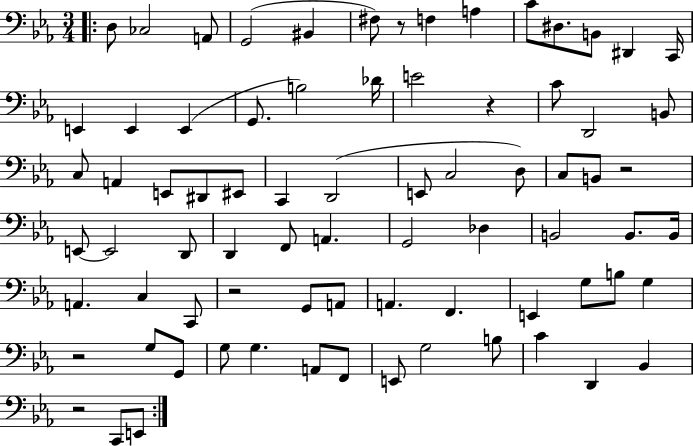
X:1
T:
M:3/4
L:1/8
K:Eb clef=bass
|: D, _C,4 =A,, | (G,,4 ^B,,2 | ^F,) z =F,2 =A,2 | C ^D,3/2 =B,, ^D,,2 C,,/2 |
=E,,2 =E,,2 (=E,,2 | G,,3/2 =B,4) _D/2 | =E4 z2 | C D,,4 =B,, |
C, =A,,2 =E,, ^D,, ^E,, | C,,2 (D,,4 | =E,, C,4 D,) | C, =B,, z4 |
=E,,- =E,,4 D,, | D,,2 F,, =A,,3 | G,,4 _D,2 | =B,,4 =B,,3/2 =B,,/2 |
=A,,3 C,2 C,, | z4 G,, =A,, | =A,,3 F,,3 | =E,,2 G, =B, G,2 |
z4 G, G,, | G, G,3 =A,, F,, | =E,, G,4 =B, | C2 D,,2 B,,2 |
z4 C,, =E,, :|